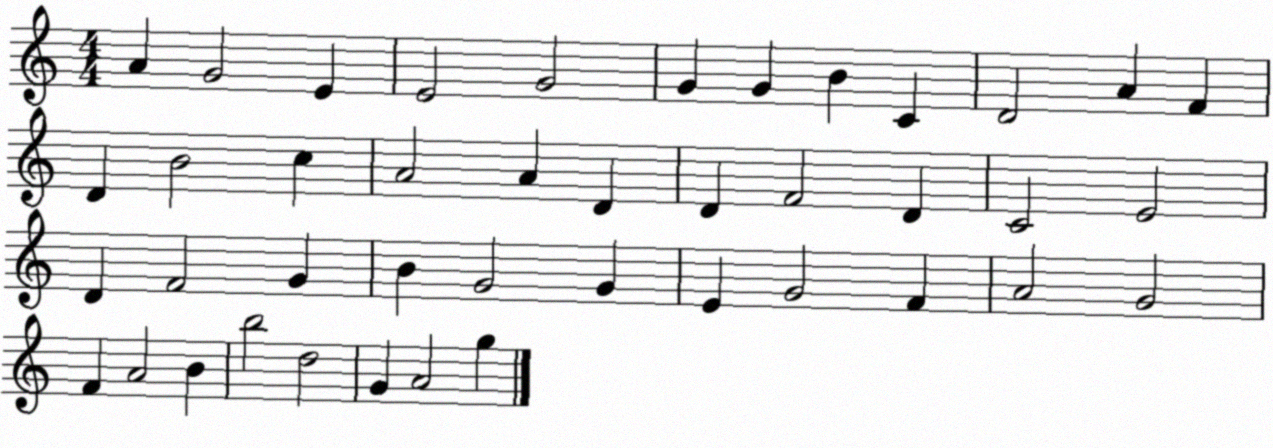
X:1
T:
M:4/4
L:1/8
K:C
A2 G4 E2 | E4 G4 | G2 G2 B2 C2 | D4 A2 F2 |
D2 B4 c2 | A4 A2 D2 | D2 F4 D2 | C4 E4 |
D2 F4 G2 | B2 G4 G2 | E2 G4 F2 | A4 G4 |
F2 A4 B2 | b4 d4 | G2 A4 g2 |]